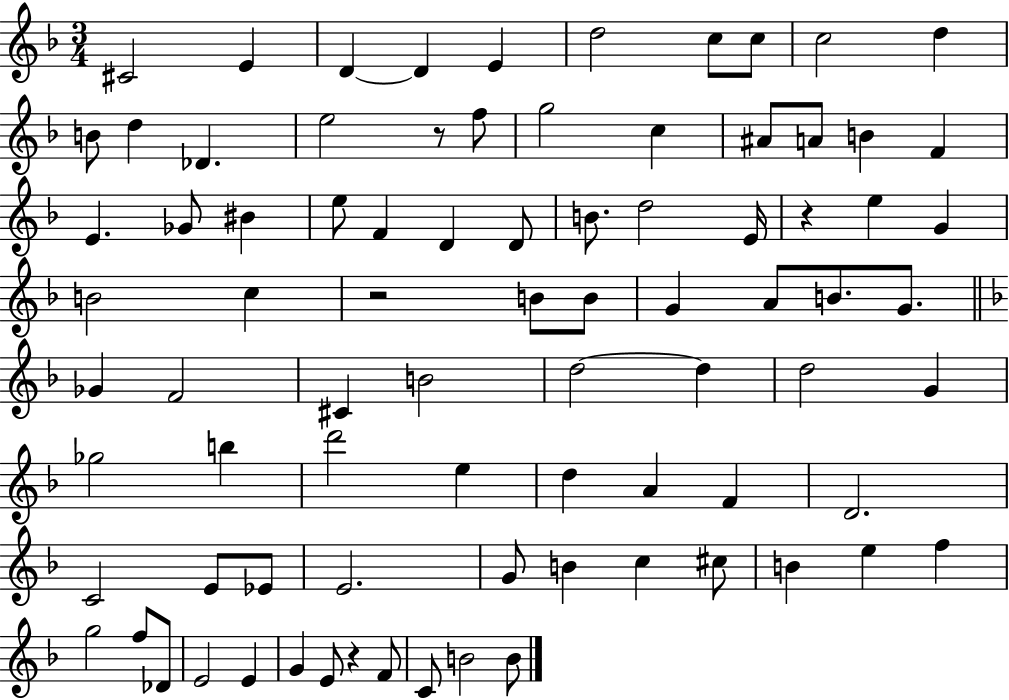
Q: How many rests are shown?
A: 4